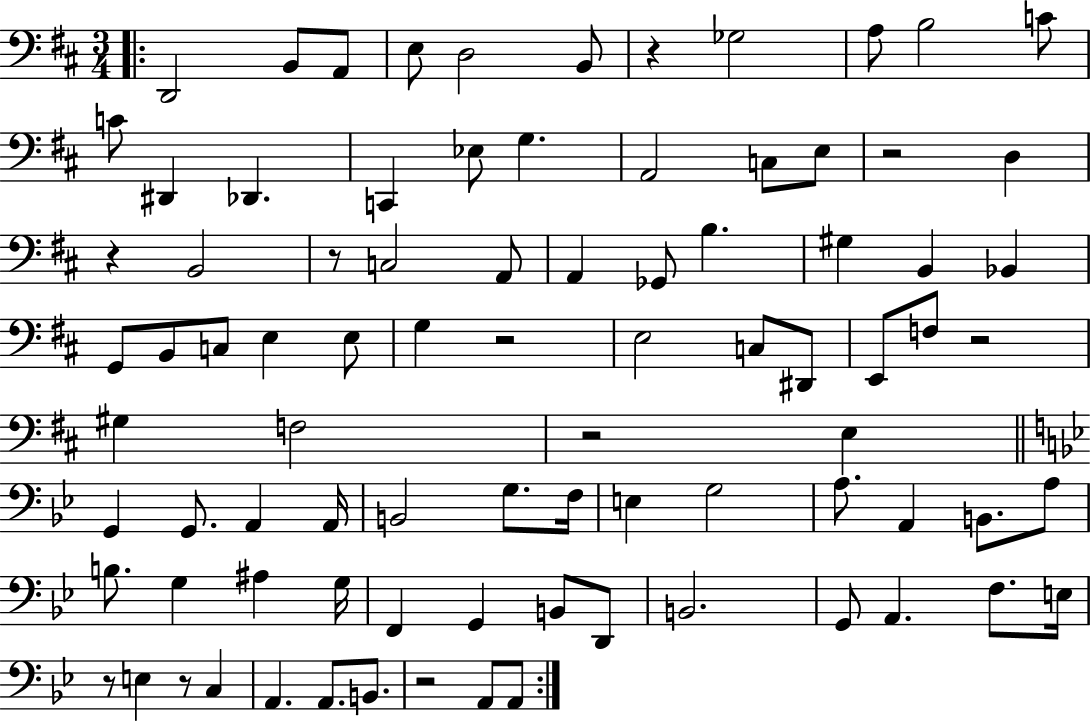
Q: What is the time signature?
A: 3/4